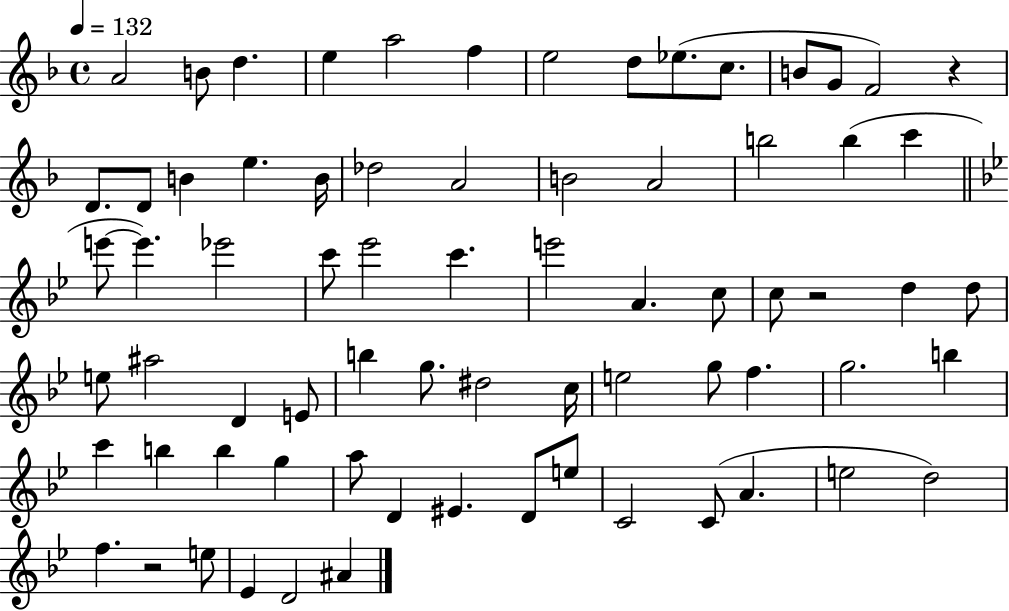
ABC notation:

X:1
T:
M:C
L:1/8
Q:1/4=132
K:F
A4 =B d3 | e2 a4 f2 | e4 d (_e3/2 c3/2 | =B G F4) z2 |
D3/2 D =B2 e3 =B/2 | _d4 A4 | =B4 A4 | =b4 (=b2 c'2 ||
K:Bb
=e'- =e'3) _e'4 | c' e'4 c'3 | =e'4 A3 c | c z4 d2 d |
=e ^a4 D2 =E | =b2 g3/2 ^d4 c/2 | =e4 g f3 | g6 =b2 |
c'2 =b2 =b2 g2 | a D2 ^E3 D =e | C4 (C A3 | =e4 d4) |
f3 z4 =e | E2 D4 ^A2 |]